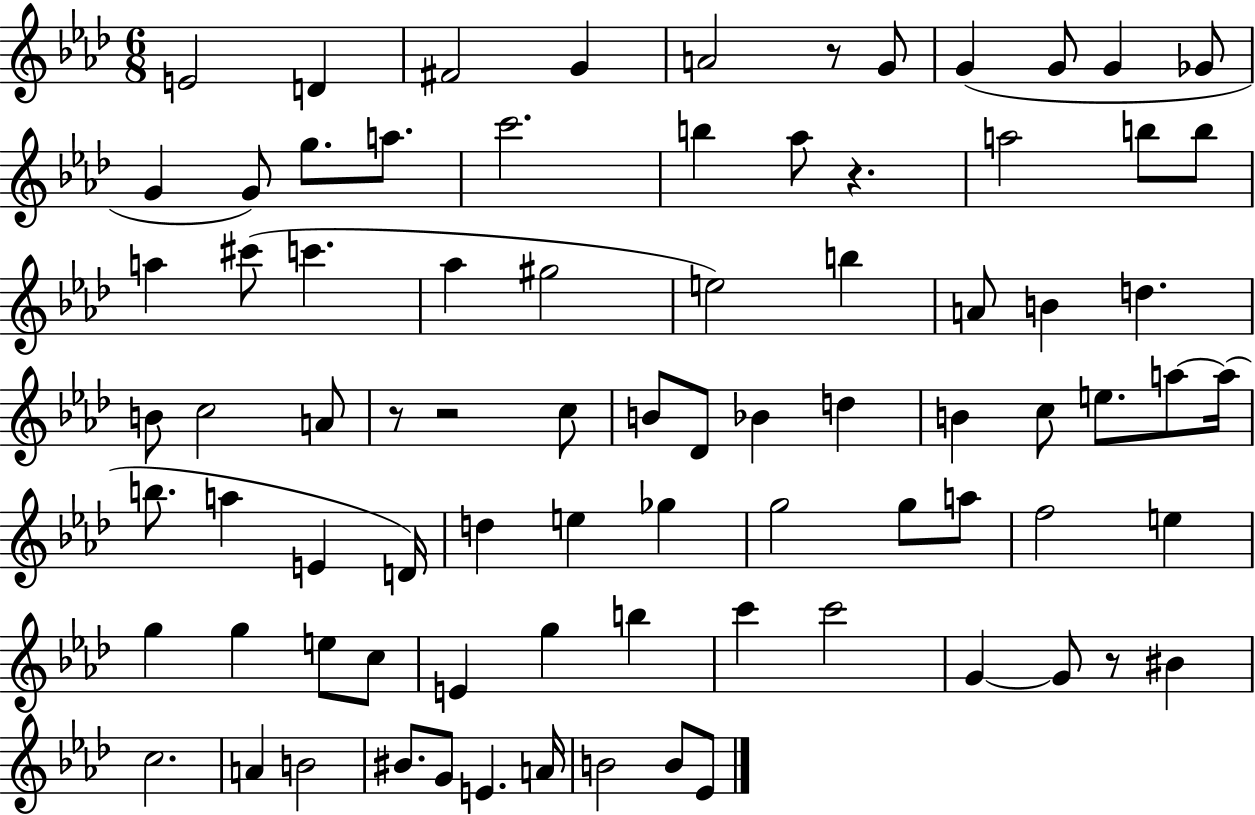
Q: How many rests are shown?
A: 5